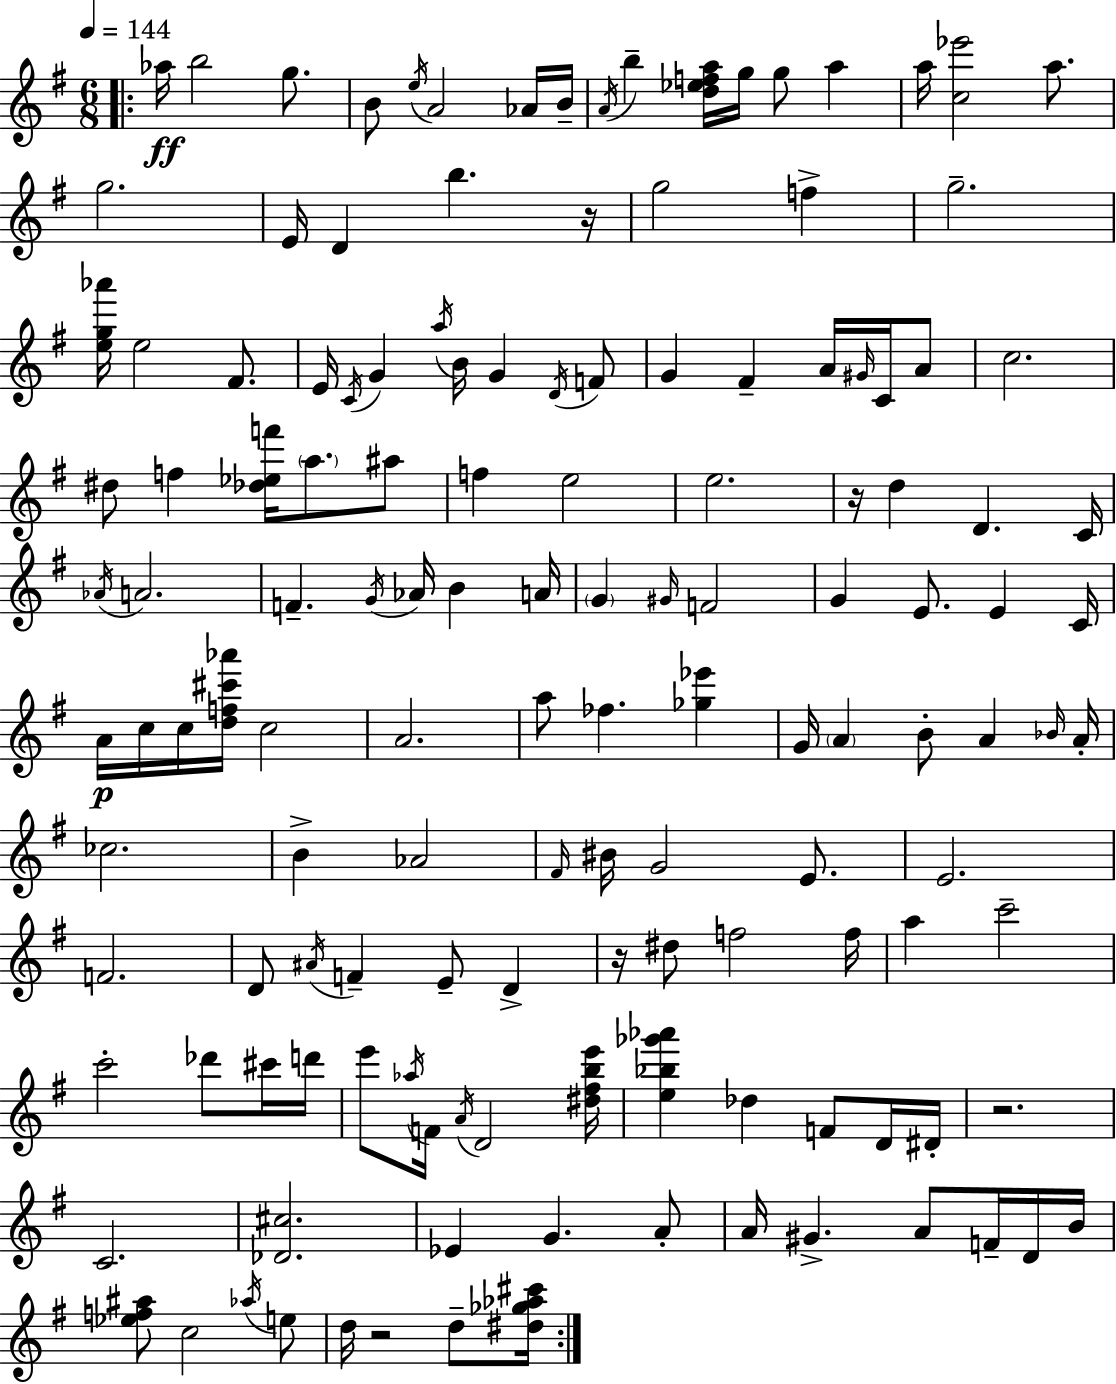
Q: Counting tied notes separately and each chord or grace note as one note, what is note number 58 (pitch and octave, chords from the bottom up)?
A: Ab4